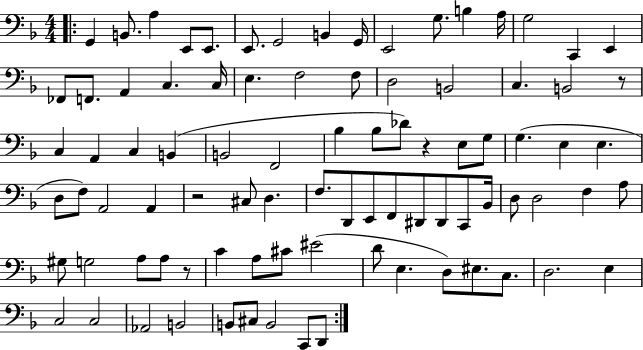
{
  \clef bass
  \numericTimeSignature
  \time 4/4
  \key f \major
  \repeat volta 2 { \bar ".|:" g,4 b,8. a4 e,8 e,8. | e,8. g,2 b,4 g,16 | e,2 g8. b4 a16 | g2 c,4 e,4 | \break fes,8 f,8. a,4 c4. c16 | e4. f2 f8 | d2 b,2 | c4. b,2 r8 | \break c4 a,4 c4 b,4( | b,2 f,2 | bes4 bes8 des'8) r4 e8 g8 | g4.( e4 e4. | \break d8 f8) a,2 a,4 | r2 cis8 d4. | f8. d,8 e,8 f,8 dis,8 dis,8 c,8 bes,16 | d8 d2 f4 a8 | \break gis8 g2 a8 a8 r8 | c'4 a8 cis'8 eis'2( | d'8 e4. d8) eis8. c8. | d2. e4 | \break c2 c2 | aes,2 b,2 | b,8 cis8 b,2 c,8 d,8 | }
}